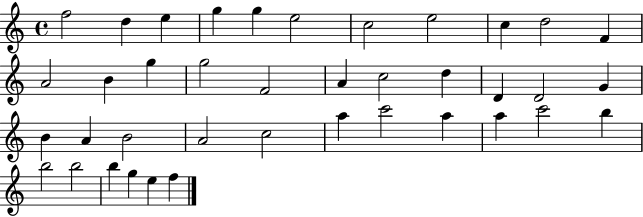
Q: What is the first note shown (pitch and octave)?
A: F5